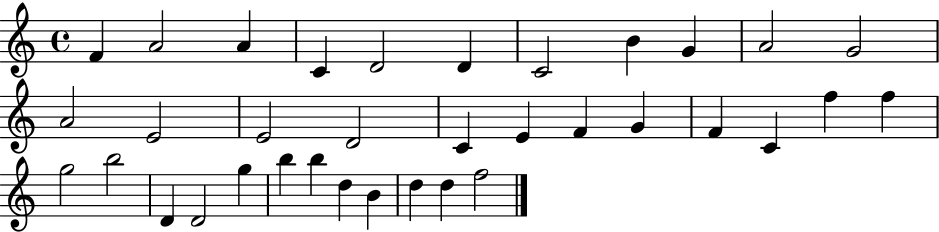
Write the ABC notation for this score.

X:1
T:
M:C
L:1/8
K:C
F2 A4 A2 | C2 D4 D2 | C4 B2 G2 | A4 G4 |
A4 E4 | E4 D4 | C2 E2 F2 G2 | F2 C2 f2 f2 |
g4 b4 | D2 D4 g2 | b2 b2 d2 B2 | d2 d2 f4 |]